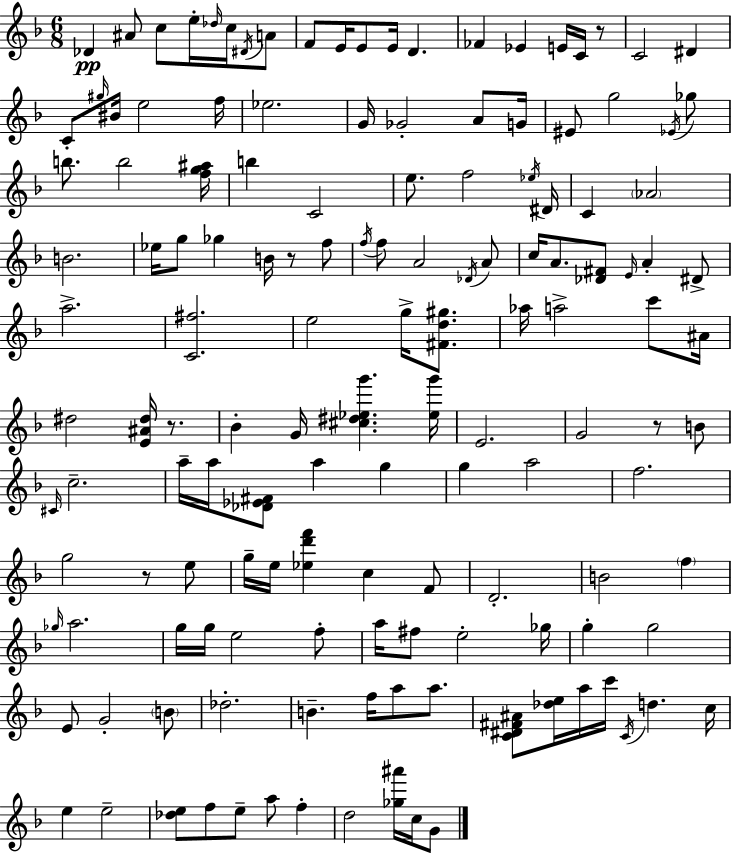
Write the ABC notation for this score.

X:1
T:
M:6/8
L:1/8
K:Dm
!pp!_D2 ^A c .e/2 {_d/2} c/2 {/^D/2} =A | F E/2 E E/2 D3 | _F2 _E2 =E/2 C/2 z | C4 ^D2 |
.C {^g/2} ^B/2 e4 f/2 | _e6 | G/2 ._G4 A =G/2 | ^E g4 {/_E/2} _g |
=b3/2 =b4 [fg^a]/2 | =b2 C4 | e3/2 f4 {/_e/2} ^D/2 | C2 _A4 |
=B6 | _e/2 g _g2 =B/2 z f | {/f/2} f A4 {/_D/2} A | c/2 A3/2 [_D^F] {E/2} .A2 !accent!^D |
!accent!a6 | [C^f]6 | e4 !accent!g/2 [^Fd^g]3/2 | _a/2 !accent!=a4 c' ^A/2 |
^d4 [E^A^d]/2 z3/2 | .B2 G/2 [^c^d_eg']3 [_eg']/2 | E6 | G4 z =B |
{^C/2} !tenuto!=c6 | !tenuto!a/2 a/2 [_D_E^F] a2 g2 | g2 a4 | f6 |
g4 z e | !tenuto!g/2 e/2 [_ed'f']2 c2 F | .D6 | =B4 f2 |
{_g/2} a6 | g/2 g/2 e4 .f | a/2 ^f .e4 _g/2 | .g2 g4 |
E .G4 =B | ._d6 | !tenuto!=B3 f/2 a a3/2 | [C^D^F^A] [_de]/2 =a/2 c'/2 {/C/2} =d3 c/2 |
e2 !tenuto!e4 | [_de] f !tenuto!e a .f2 | d4 [_g^a']/2 c/2 =G |]